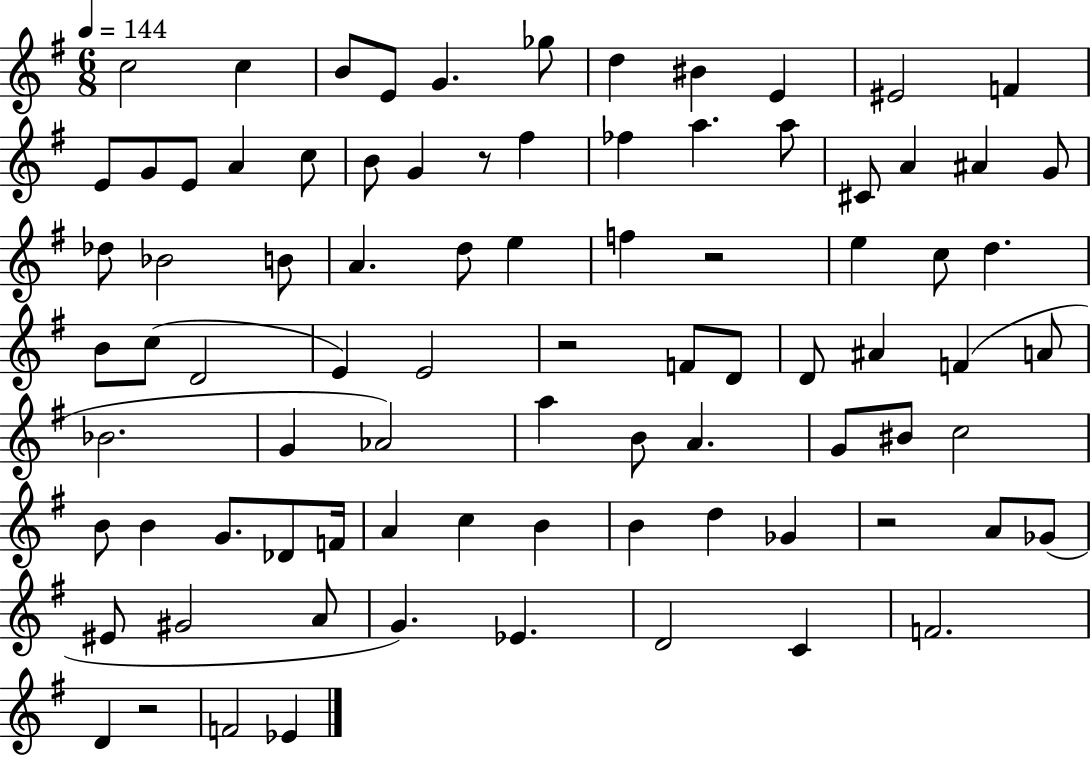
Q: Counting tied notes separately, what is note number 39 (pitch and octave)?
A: D4